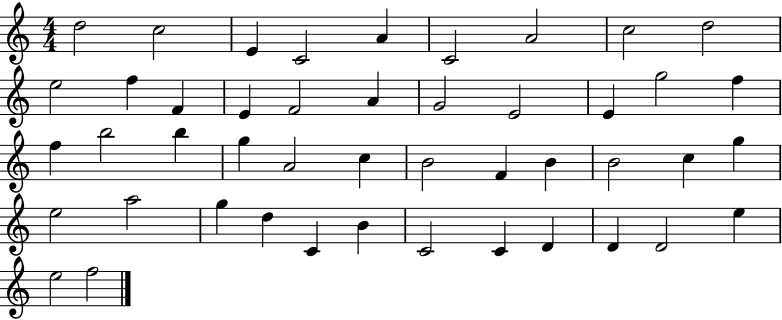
{
  \clef treble
  \numericTimeSignature
  \time 4/4
  \key c \major
  d''2 c''2 | e'4 c'2 a'4 | c'2 a'2 | c''2 d''2 | \break e''2 f''4 f'4 | e'4 f'2 a'4 | g'2 e'2 | e'4 g''2 f''4 | \break f''4 b''2 b''4 | g''4 a'2 c''4 | b'2 f'4 b'4 | b'2 c''4 g''4 | \break e''2 a''2 | g''4 d''4 c'4 b'4 | c'2 c'4 d'4 | d'4 d'2 e''4 | \break e''2 f''2 | \bar "|."
}